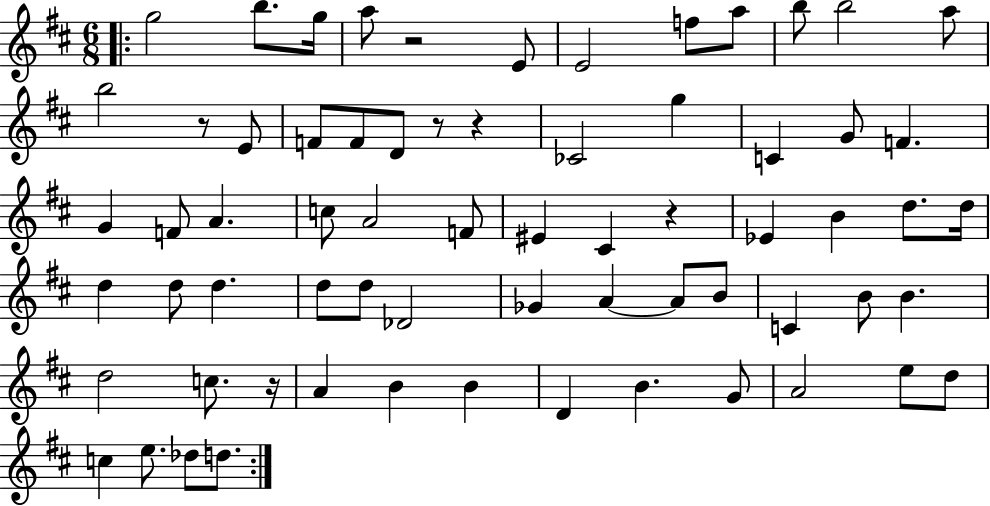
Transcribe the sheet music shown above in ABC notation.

X:1
T:
M:6/8
L:1/8
K:D
|: g4 b3/2 g/2 | a z4 E | E4 =f a | b b4 a |
b4 z E | =F =F D z z2 | _C4 g2 | =C2 G =F3 |
G2 =F A3 | =c A4 =F | ^E2 C2 z2 | _E2 B2 d3/2 d/2 |
d2 d d3 | d d _D4 | _G2 A2- A B | =C2 B B3 |
d4 =c3/2 z/2 | A2 B2 B2 | D2 B3 G | A4 e d |
=c2 e3/2 _d =d3/2 :|